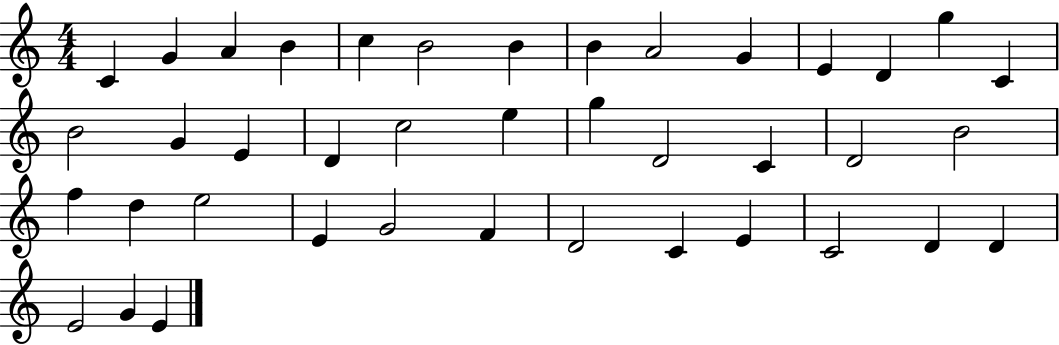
C4/q G4/q A4/q B4/q C5/q B4/h B4/q B4/q A4/h G4/q E4/q D4/q G5/q C4/q B4/h G4/q E4/q D4/q C5/h E5/q G5/q D4/h C4/q D4/h B4/h F5/q D5/q E5/h E4/q G4/h F4/q D4/h C4/q E4/q C4/h D4/q D4/q E4/h G4/q E4/q